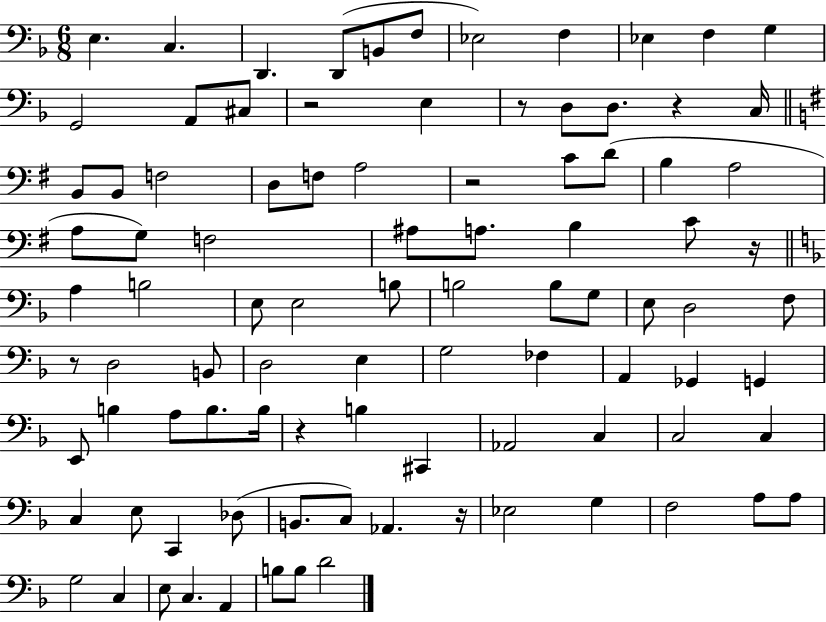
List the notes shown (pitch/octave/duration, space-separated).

E3/q. C3/q. D2/q. D2/e B2/e F3/e Eb3/h F3/q Eb3/q F3/q G3/q G2/h A2/e C#3/e R/h E3/q R/e D3/e D3/e. R/q C3/s B2/e B2/e F3/h D3/e F3/e A3/h R/h C4/e D4/e B3/q A3/h A3/e G3/e F3/h A#3/e A3/e. B3/q C4/e R/s A3/q B3/h E3/e E3/h B3/e B3/h B3/e G3/e E3/e D3/h F3/e R/e D3/h B2/e D3/h E3/q G3/h Fb3/q A2/q Gb2/q G2/q E2/e B3/q A3/e B3/e. B3/s R/q B3/q C#2/q Ab2/h C3/q C3/h C3/q C3/q E3/e C2/q Db3/e B2/e. C3/e Ab2/q. R/s Eb3/h G3/q F3/h A3/e A3/e G3/h C3/q E3/e C3/q. A2/q B3/e B3/e D4/h